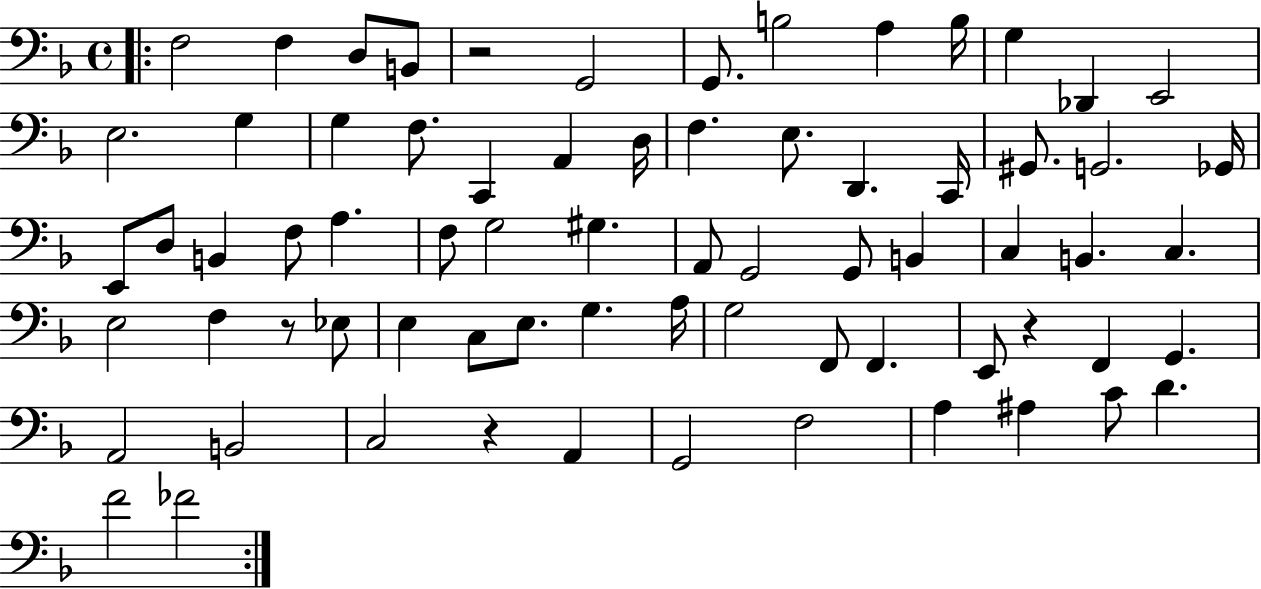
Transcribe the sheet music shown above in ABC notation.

X:1
T:
M:C
L:1/8
K:F clef=bass
|: F,4 F,2 D, =B,, | z4 G,,4 | G,,3/2 =B,4 A,2 =B,/2 | G,2 _D,,2 E,,4 |
E,6 G,2 | G,2 F,3/2 C,,2 A,,2 D,/2 | F,3 E,3/2 D,,3 C,,/2 | ^G,,3/2 =G,,6 _G,,/2 |
E,, D, =B,,2 F, A,3 | F, G,4 ^G,3 | A,, G,,4 G,, =B,,2 | C,2 =B,,3 C,3 |
E,4 F,2 z _E, | E,2 C, E,3/2 G,3 A,/2 | G,4 F,, F,,3 | E,, z2 F,,2 G,,3 |
A,,4 =B,,4 | C,4 z2 A,,2 | G,,4 F,4 | A,2 ^A,2 C D3 |
F4 _F4 :|